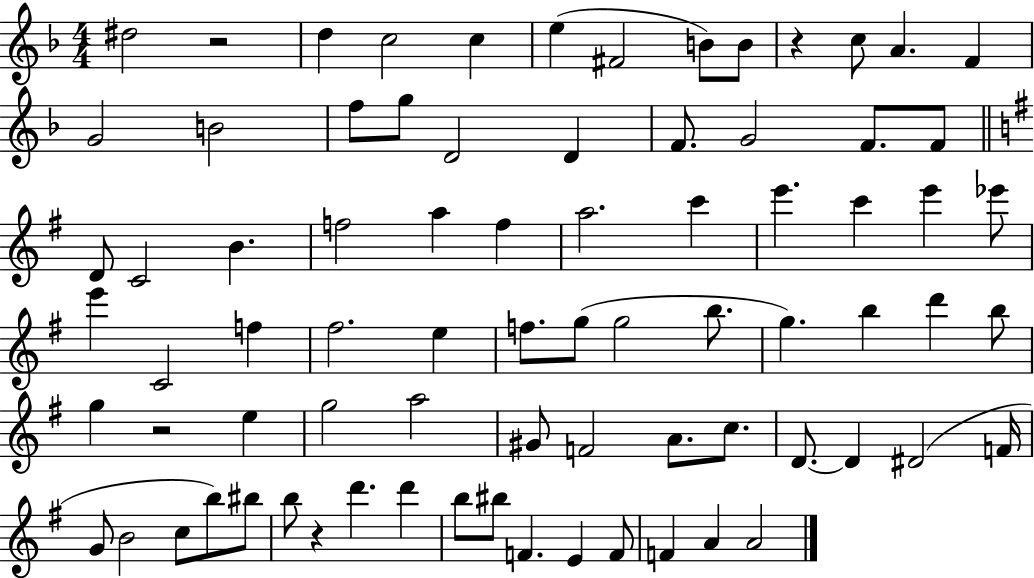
{
  \clef treble
  \numericTimeSignature
  \time 4/4
  \key f \major
  dis''2 r2 | d''4 c''2 c''4 | e''4( fis'2 b'8) b'8 | r4 c''8 a'4. f'4 | \break g'2 b'2 | f''8 g''8 d'2 d'4 | f'8. g'2 f'8. f'8 | \bar "||" \break \key g \major d'8 c'2 b'4. | f''2 a''4 f''4 | a''2. c'''4 | e'''4. c'''4 e'''4 ees'''8 | \break e'''4 c'2 f''4 | fis''2. e''4 | f''8. g''8( g''2 b''8. | g''4.) b''4 d'''4 b''8 | \break g''4 r2 e''4 | g''2 a''2 | gis'8 f'2 a'8. c''8. | d'8.~ d'4 dis'2( f'16 | \break g'8 b'2 c''8 b''8) bis''8 | b''8 r4 d'''4. d'''4 | b''8 bis''8 f'4. e'4 f'8 | f'4 a'4 a'2 | \break \bar "|."
}